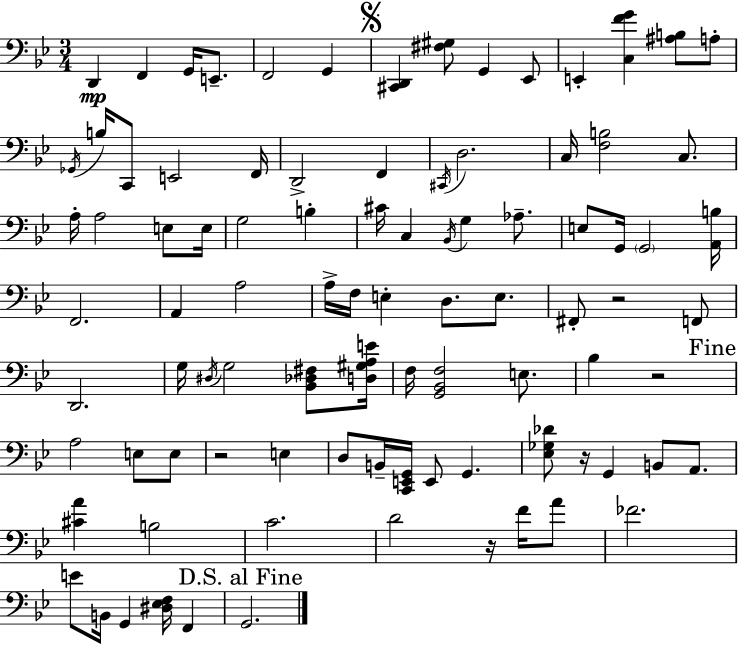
D2/q F2/q G2/s E2/e. F2/h G2/q [C#2,D2]/q [F#3,G#3]/e G2/q Eb2/e E2/q [C3,F4,G4]/q [A#3,B3]/e A3/e {Gb2/s} B3/s C2/e E2/h F2/s D2/h F2/q {C#2/s} D3/h. C3/s [F3,B3]/h C3/e. A3/s A3/h E3/e E3/s G3/h B3/q C#4/s C3/q {Bb2/s} G3/q Ab3/e. E3/e G2/s G2/h [A2,B3]/s F2/h. A2/q A3/h A3/s F3/s E3/q D3/e. E3/e. F#2/e R/h F2/e D2/h. G3/s {D#3/s} G3/h [Bb2,Db3,F#3]/e [D3,G#3,A3,E4]/s F3/s [G2,Bb2,F3]/h E3/e. Bb3/q R/h A3/h E3/e E3/e R/h E3/q D3/e B2/s [C2,E2,G2]/s E2/e G2/q. [Eb3,Gb3,Db4]/e R/s G2/q B2/e A2/e. [C#4,A4]/q B3/h C4/h. D4/h R/s F4/s A4/e Fb4/h. E4/e B2/s G2/q [D#3,Eb3,F3]/s F2/q G2/h.